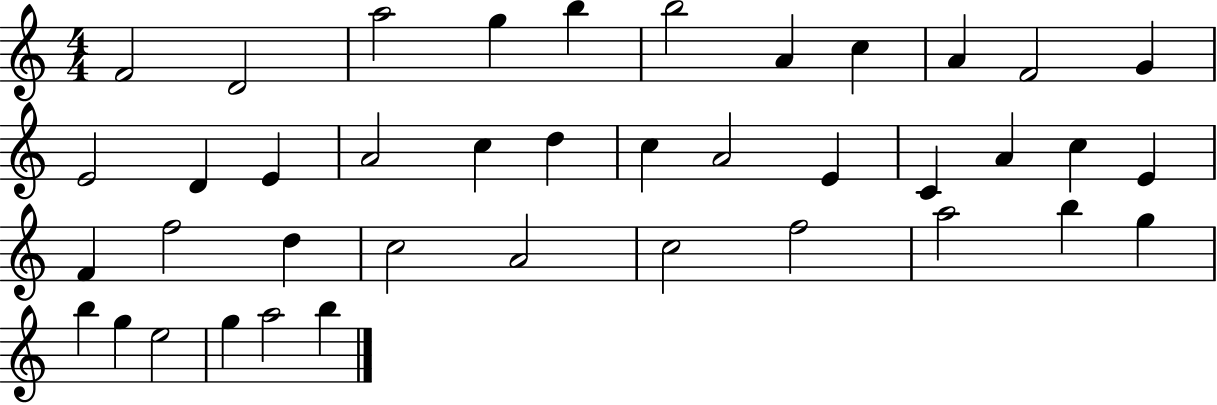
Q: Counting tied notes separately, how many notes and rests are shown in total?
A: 40